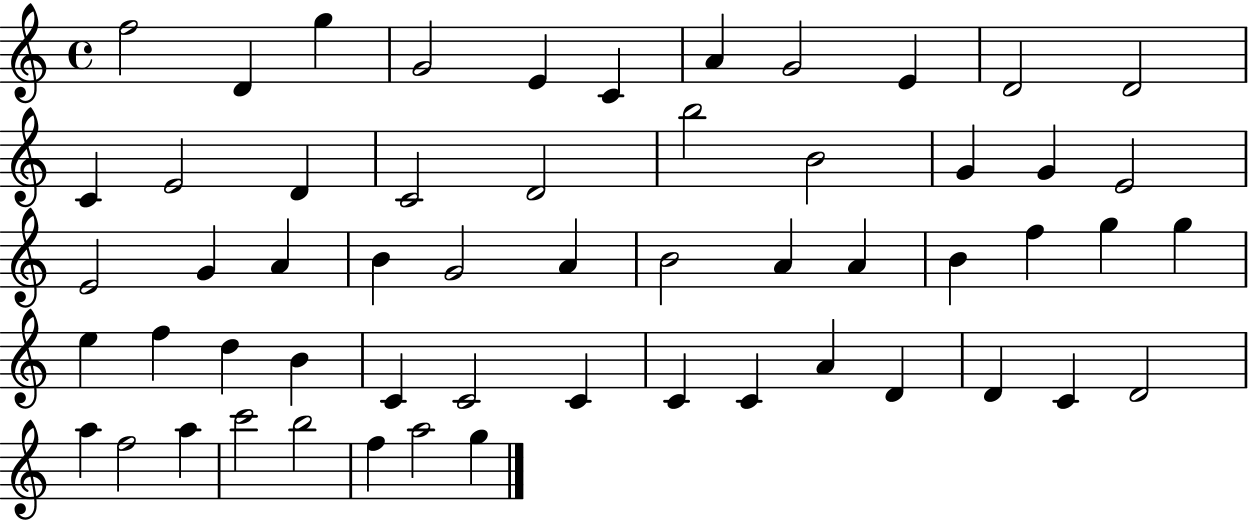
X:1
T:
M:C
L:1/8
K:C
f4 D2 g2 | G4 E2 C2 | A2 G4 E2 | D4 D4 |
C2 E4 D2 | C4 D4 | b4 B4 | G2 G2 E4 |
E4 G2 A2 | B2 G4 A2 | B4 A2 A2 | B2 f2 g2 g2 |
e2 f2 d2 B2 | C2 C4 C2 | C2 C2 A2 D2 | D2 C2 D4 |
a2 f4 a2 | c'4 b4 | f2 a4 g2 |]